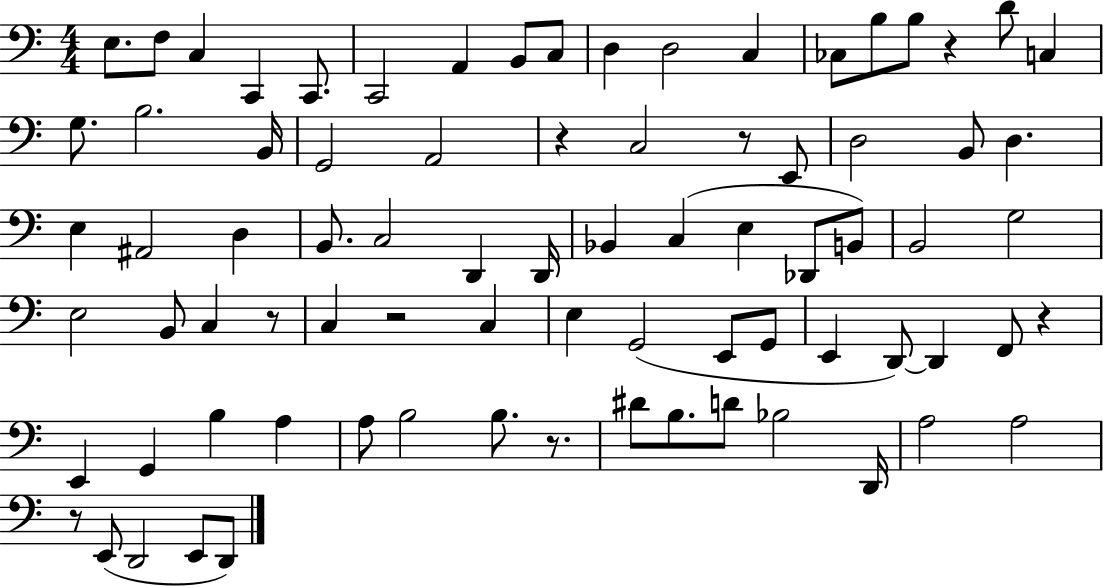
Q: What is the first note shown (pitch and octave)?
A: E3